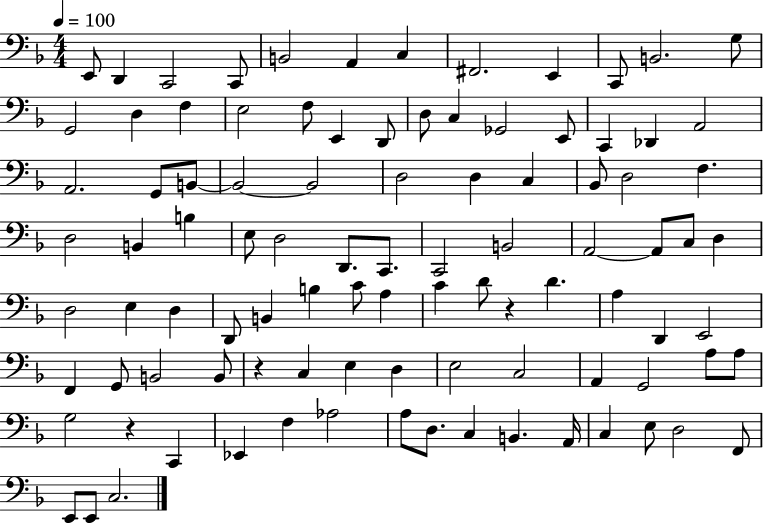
{
  \clef bass
  \numericTimeSignature
  \time 4/4
  \key f \major
  \tempo 4 = 100
  e,8 d,4 c,2 c,8 | b,2 a,4 c4 | fis,2. e,4 | c,8 b,2. g8 | \break g,2 d4 f4 | e2 f8 e,4 d,8 | d8 c4 ges,2 e,8 | c,4 des,4 a,2 | \break a,2. g,8 b,8~ | b,2~ b,2 | d2 d4 c4 | bes,8 d2 f4. | \break d2 b,4 b4 | e8 d2 d,8. c,8. | c,2 b,2 | a,2~ a,8 c8 d4 | \break d2 e4 d4 | d,8 b,4 b4 c'8 a4 | c'4 d'8 r4 d'4. | a4 d,4 e,2 | \break f,4 g,8 b,2 b,8 | r4 c4 e4 d4 | e2 c2 | a,4 g,2 a8 a8 | \break g2 r4 c,4 | ees,4 f4 aes2 | a8 d8. c4 b,4. a,16 | c4 e8 d2 f,8 | \break e,8 e,8 c2. | \bar "|."
}